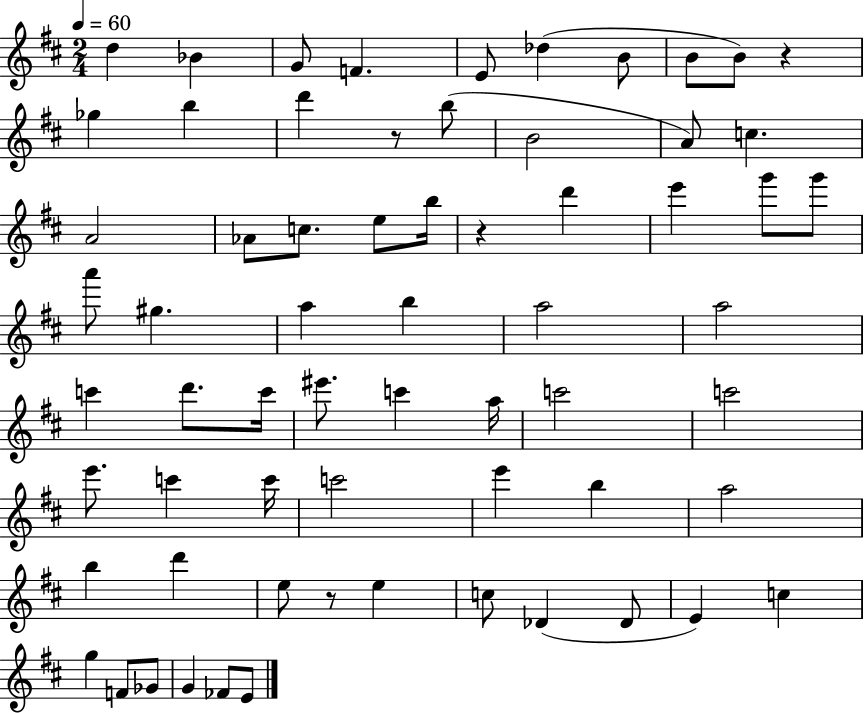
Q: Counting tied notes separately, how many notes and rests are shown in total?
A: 65